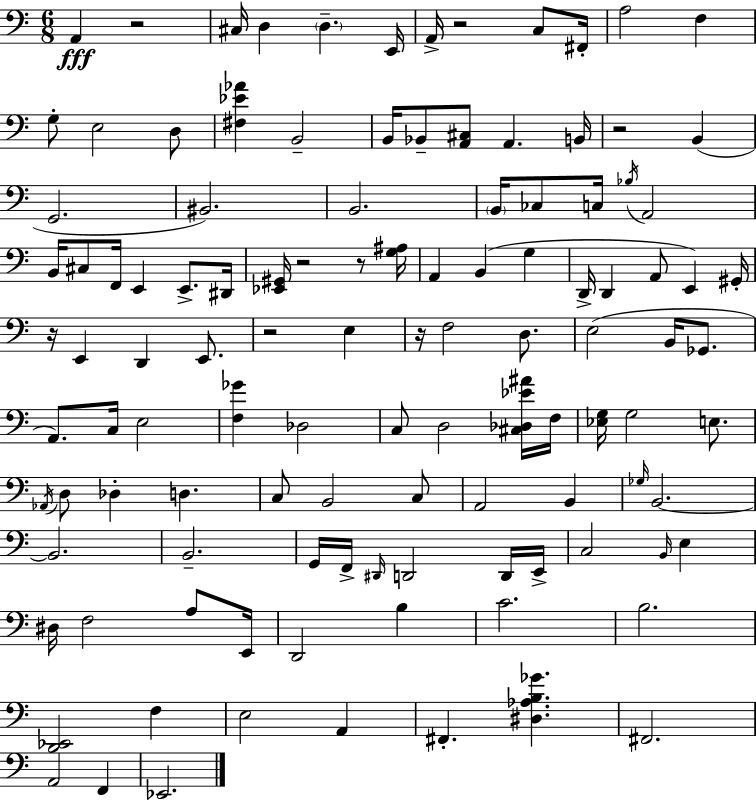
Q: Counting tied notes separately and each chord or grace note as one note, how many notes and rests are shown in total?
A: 114